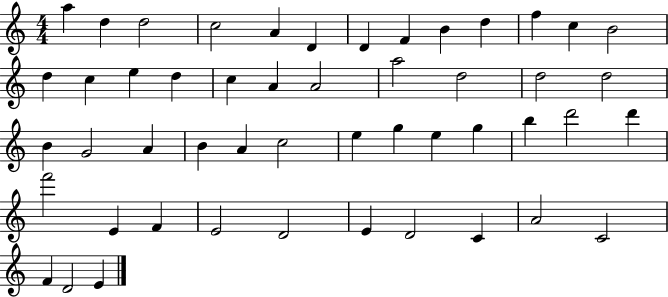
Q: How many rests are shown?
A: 0